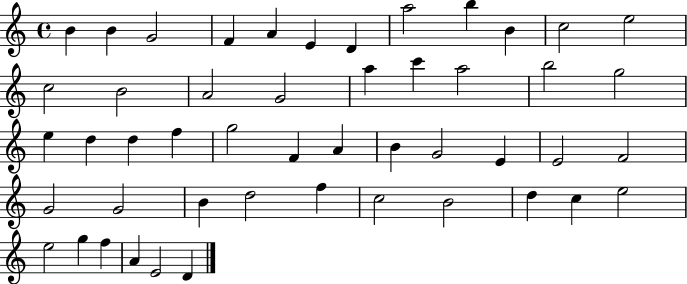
X:1
T:
M:C
L:1/8
K:C
B2 B2 G4 | F2 A2 E2 D2 | a4 b2 B2 | c4 e4 |
c4 B4 | A4 G4 | a2 c'2 a4 | b4 g4 |
e2 d2 d2 f2 | g4 F2 A2 | B2 G4 E2 | E4 F4 |
G4 G4 | B2 d4 f2 | c4 B4 | d2 c2 e4 |
e4 g2 f2 | A2 E4 D2 |]